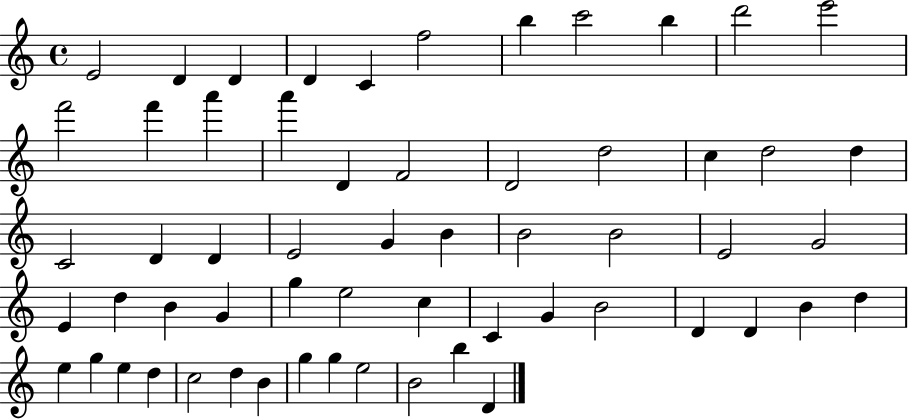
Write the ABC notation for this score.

X:1
T:
M:C
L:1/8
K:C
E4 D2 D2 | D2 C2 f4 | b2 c'4 b2 | d'4 e'4 |
f'4 f'2 a'2 | a'2 D2 F4 | D4 d4 | c2 d4 d2 |
C4 D2 D2 | E4 G2 B2 | B4 B4 | E4 G4 |
E2 d2 B2 G2 | g2 e4 c2 | C2 G2 B4 | D2 D2 B2 d2 |
e2 g2 e2 d2 | c4 d2 B2 | g2 g2 e4 | B4 b2 D2 |]